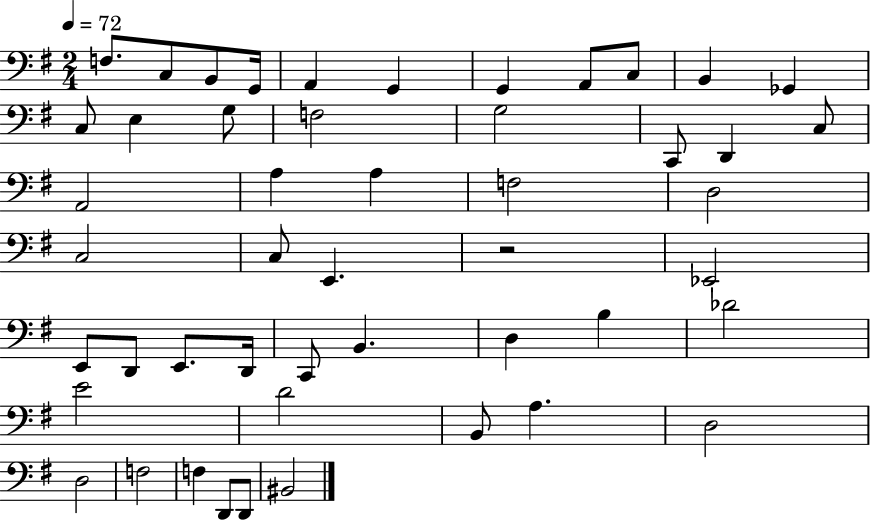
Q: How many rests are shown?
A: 1